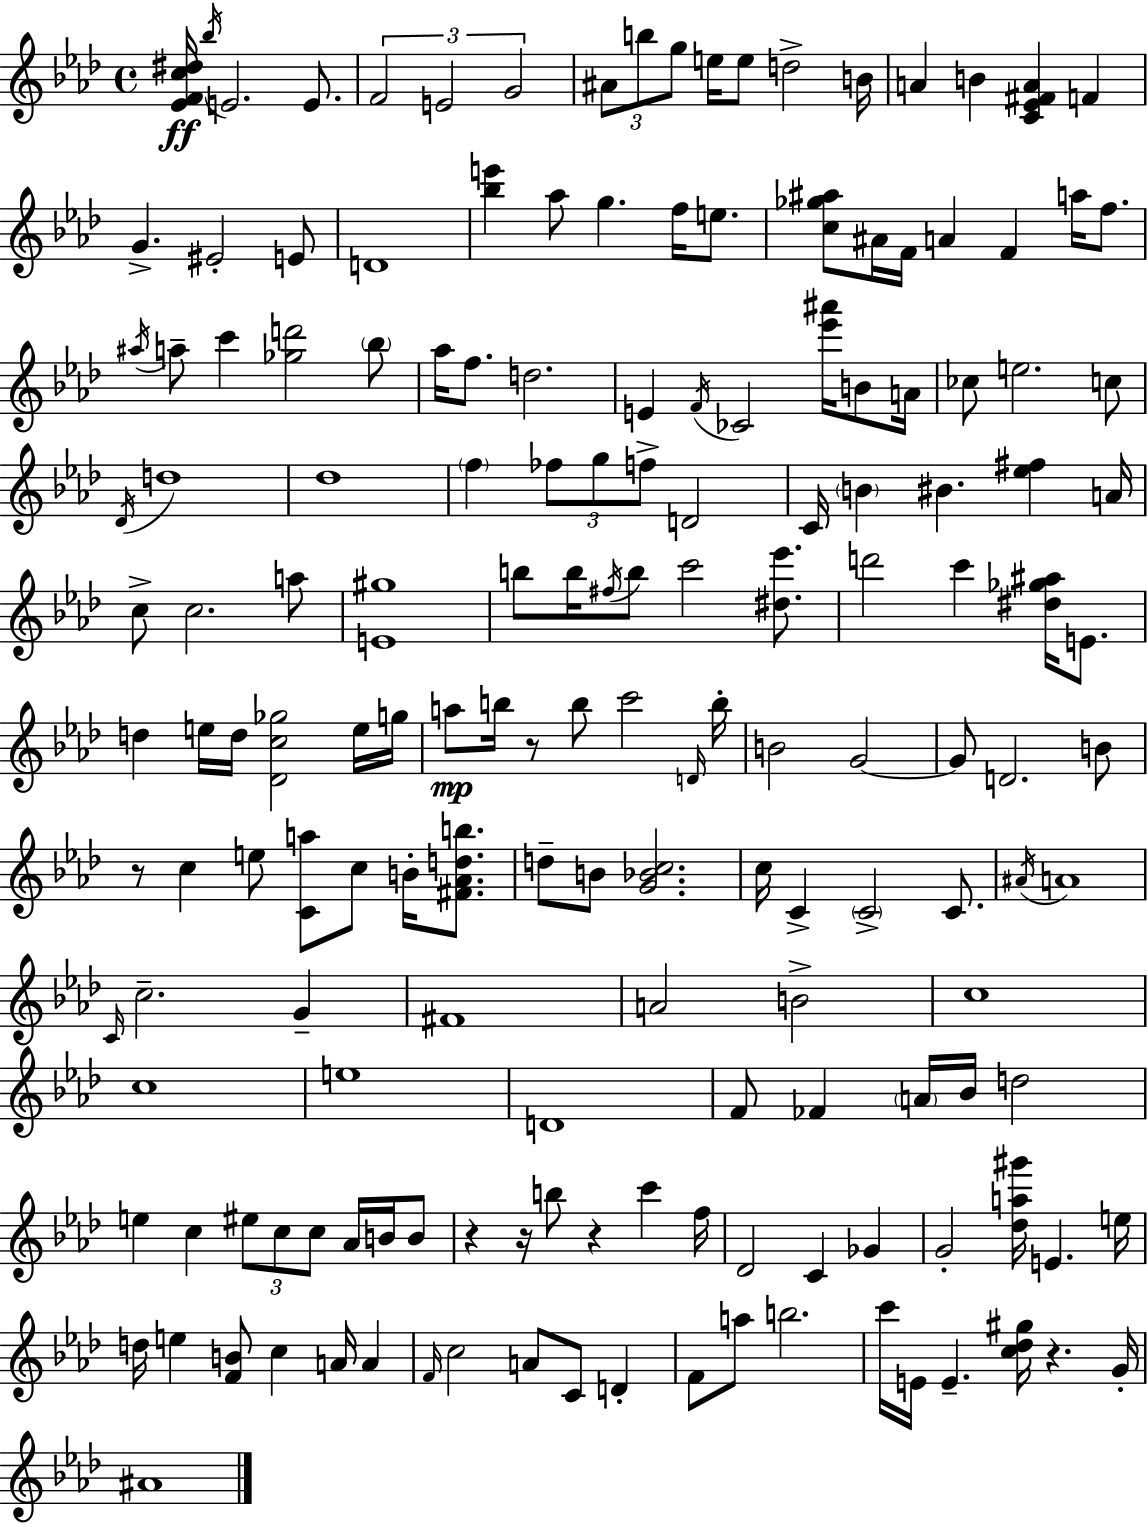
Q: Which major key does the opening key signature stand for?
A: Ab major